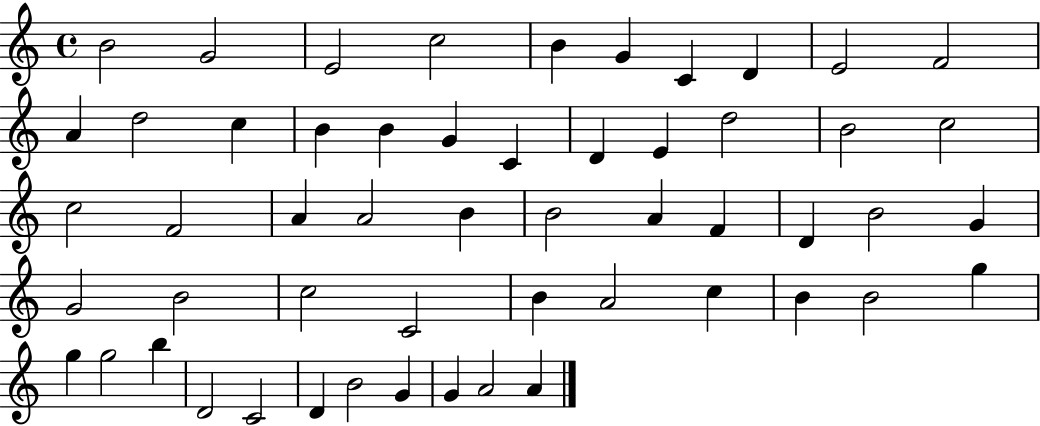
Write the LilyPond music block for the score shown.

{
  \clef treble
  \time 4/4
  \defaultTimeSignature
  \key c \major
  b'2 g'2 | e'2 c''2 | b'4 g'4 c'4 d'4 | e'2 f'2 | \break a'4 d''2 c''4 | b'4 b'4 g'4 c'4 | d'4 e'4 d''2 | b'2 c''2 | \break c''2 f'2 | a'4 a'2 b'4 | b'2 a'4 f'4 | d'4 b'2 g'4 | \break g'2 b'2 | c''2 c'2 | b'4 a'2 c''4 | b'4 b'2 g''4 | \break g''4 g''2 b''4 | d'2 c'2 | d'4 b'2 g'4 | g'4 a'2 a'4 | \break \bar "|."
}